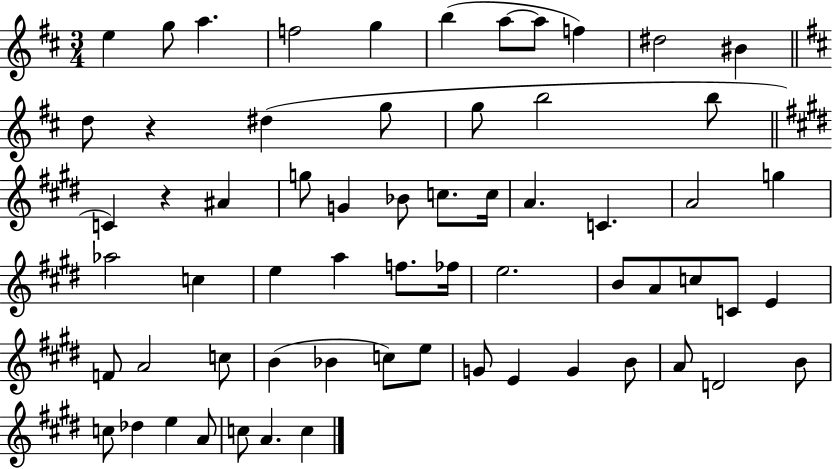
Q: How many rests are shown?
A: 2